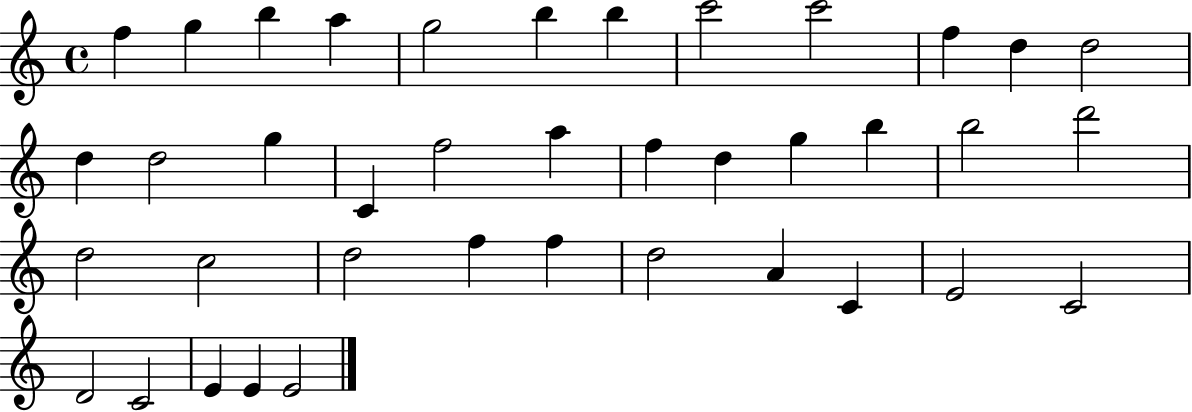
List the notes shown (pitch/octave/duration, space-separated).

F5/q G5/q B5/q A5/q G5/h B5/q B5/q C6/h C6/h F5/q D5/q D5/h D5/q D5/h G5/q C4/q F5/h A5/q F5/q D5/q G5/q B5/q B5/h D6/h D5/h C5/h D5/h F5/q F5/q D5/h A4/q C4/q E4/h C4/h D4/h C4/h E4/q E4/q E4/h